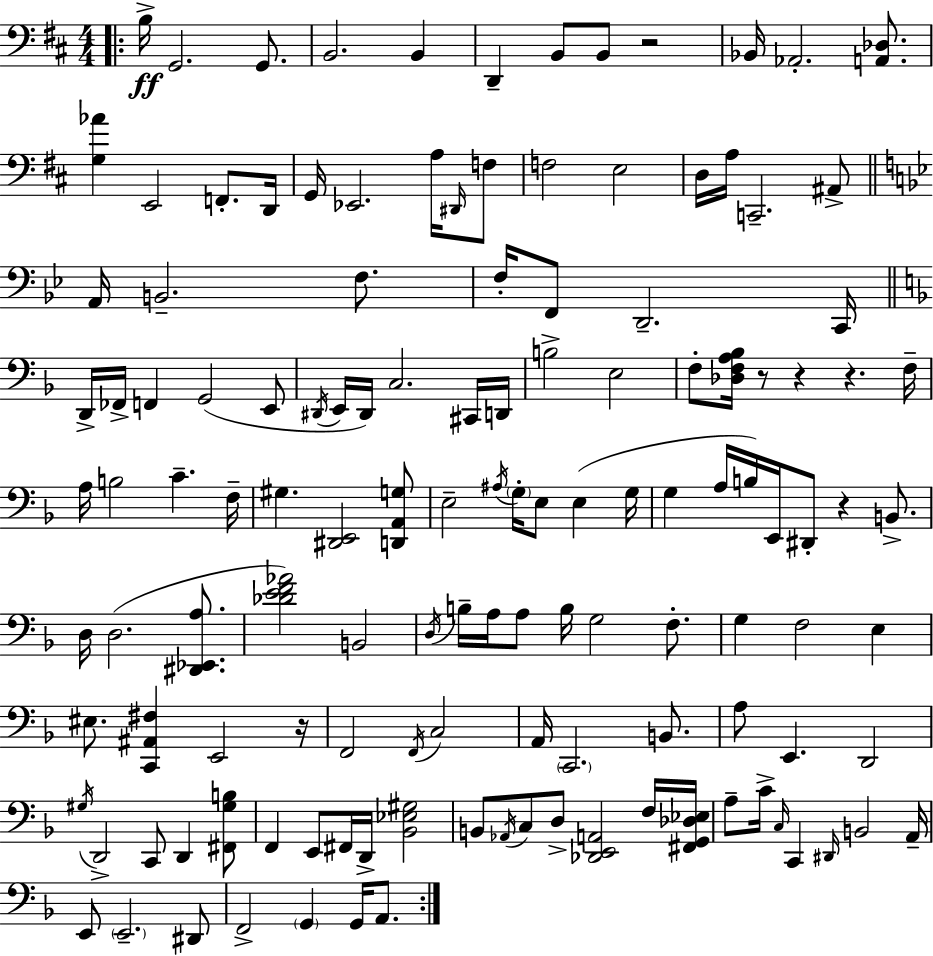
X:1
T:
M:4/4
L:1/8
K:D clef=bass
|: !ff!!accent!B,/2 G,,6 G,,3/2 | B,,6 B,,2 | !tenuto!D,,2 B,, B,, z4 | _B,,/2 ._A,,6 [=A,,_D,]3/2 |
[G,_A]2 E,,4 .=F,,3/2 D,,/2 | G,,/2 _E,,6 A,/2 {^D,,/2} =F, | =F,4 E,4 | D,/2 A,/2 !tenuto!=C,,6 !accent!^A,, ||
K:Gm clef=bass
A,,/2 !tenuto!=B,,6 F,3/2 | .F,/2 F,, !tenuto!D,,6 C,,/2 ||
K:F clef=bass
!accent!D,,/2 !accent!_F,,/2 =F,,2 (G,,4 E,, | {/^D,,/2} E,,/2 ^D,,/2) C,6 ^C,,/2 =D,,/2 | !accent!=B,4 E,4 | .F, [_D,F,A,B,]/2 z z2 z3 !tenuto!F,/2 |
A,/2 =B,4 !tenuto!C3 !tenuto!F,/2 | ^G,3 [^D,,E,,]4 [=D,,A,,=G,] | !tenuto!E,4 {/^A,/2} .G,/2 E, (E,2 G,/2 | G,2 A,/2 =B,/2) E,,/2 .^D,, z2 !accent!=B,,3/2 |
D,/2 (D,6 [^D,,_E,,A,]3/2 | [_DEF_A]4) =B,,4 | {/D,/2} !tenuto!=B,/2 A,/2 A, =B,/2 G,4 .F,3/2 | G,2 F,4 E,2 |
^E,3/2 [C,,^A,,^F,]2 =E,,4 z/2 | F,,4 {/F,,/2} C,4 | A,,/2 C,,6 =B,,3/2 | A, E,,3 D,,4 |
{/^G,/2} !accent!D,,4 C,, D,,2 [^F,,^G,=B,] | F,,2 E,, ^F,,/2 !accent!D,,/2 [B,,_E,^G,]4 | =B,, {/_A,,/2} C, !accent!D, [_D,,E,,=A,,]4 F,/2 [^F,,G,,_D,_E,]/2 | !tenuto!A, !accent!C/2 {C,/2} C,,2 {^D,,/2} =B,,4 !tenuto!A,,/2 |
E,, !tenuto!E,,6 ^D,, | !accent!F,,4 G,,2 G,,/2 A,,3/2 :|